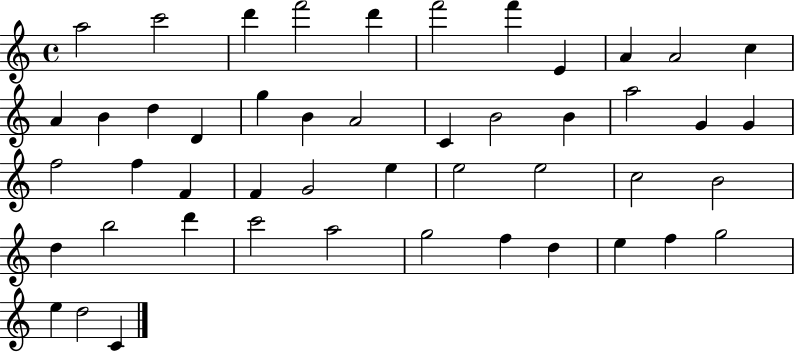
A5/h C6/h D6/q F6/h D6/q F6/h F6/q E4/q A4/q A4/h C5/q A4/q B4/q D5/q D4/q G5/q B4/q A4/h C4/q B4/h B4/q A5/h G4/q G4/q F5/h F5/q F4/q F4/q G4/h E5/q E5/h E5/h C5/h B4/h D5/q B5/h D6/q C6/h A5/h G5/h F5/q D5/q E5/q F5/q G5/h E5/q D5/h C4/q